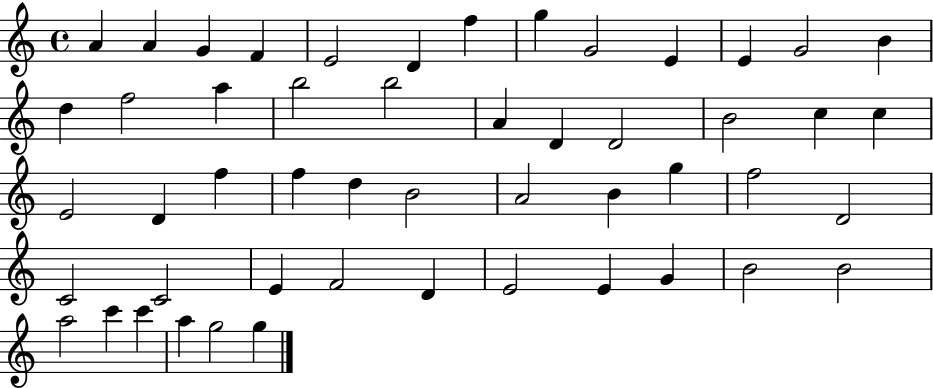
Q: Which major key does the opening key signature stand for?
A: C major